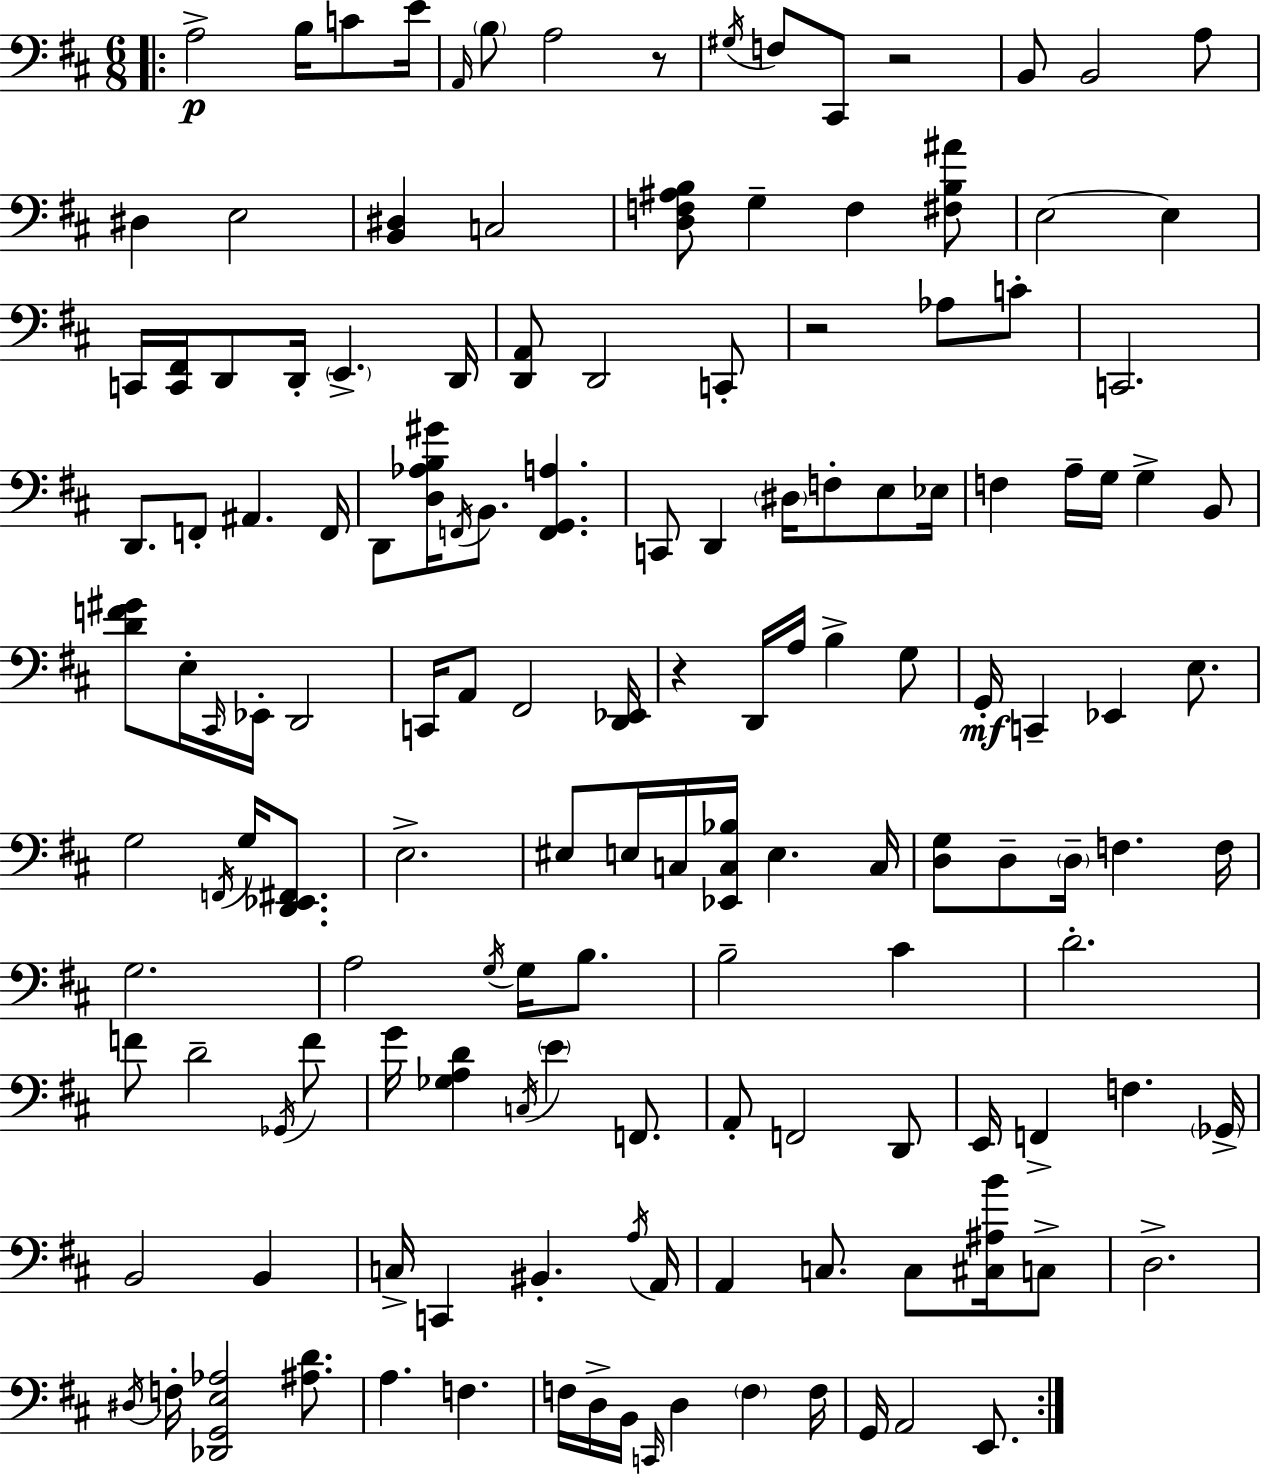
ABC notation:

X:1
T:
M:6/8
L:1/8
K:D clef=bass
|: !p!!accent!A,4 B,/2 =C E/2 | {A,,/2} B, A,4 z | {/^G,/2} =F, C,, z4 | B,, B,,4 A, |
^D,2 E,4 | [B,,^D,]2 =C,4 | [D,=F,^A,B,] !tenuto!G,2 =F,2 [^F,B,^A] | E,4- E,2 |
=C,,/2 [=C,,F,,]/2 D,, .D,,/2 !accent!E,,3 D,,/2 | [D,,A,,] D,,4 .=C,, | z4 _A, .=C | =C,,6 |
D,,3/2 .=F,, ^A,,3 =F,,/2 | D,, [D,_A,B,^G]/2 {/=F,,/2} B,,3/2 [=F,,=G,,=A,]3 | =C,, D,,2 ^D,/2 .=F, E, _E,/2 | =F,2 !tenuto!A,/2 G,/2 !accent!G,2 B,, |
[D=F^G] .E,/2 {C,,/2} ._E,,/2 D,,4 | =C,,/2 A,, F,,4 [D,,_E,,]/2 | z2 D,,/2 A,/2 !accent!B,2 G, | !mf!.G,,/2 !tenuto!=C,,2 _E,,2 =E,3/2 |
G,4 {/=F,,/2} G,/2 [D,,_E,,^F,,]3/2 | !accent!E,6 | ^E, =E,/2 =C,/2 [_E,,=C,_B,]/2 =E,3 =C,/2 | [D,G,] !tenuto!D, !tenuto!D,/2 =F,3 =F,/2 |
G,6 | A,4 {/G,/2} G,/2 B,3/2 | !tenuto!B,4 C2 | .D6 |
=F !tenuto!D4 {/_G,,/2} =F | G/2 [_G,A,D]2 {/=C,/2} E2 =F,,3/2 | .A,, =F,,4 D,, | E,,/2 !accent!=F,,2 =F,3 !accent!_G,,/2 |
B,,4 B,,2 | !accent!=C,/2 =C,,2 .^B,,3 {/A,/2} A,,/2 | A,,2 =C,3/2 =C, [^C,^A,B]/2 !accent!=C, | !accent!D,6 |
{/^D,/2} .=F,/2 [_D,,G,,E,_A,]4 [^A,=D]3/2 | A,3 =F,3 | =F,/2 !accent!D,/2 B,,/2 {=C,,/2} D,2 =F,2 =F,/2 | G,,/2 A,,4 E,,3/2 :|